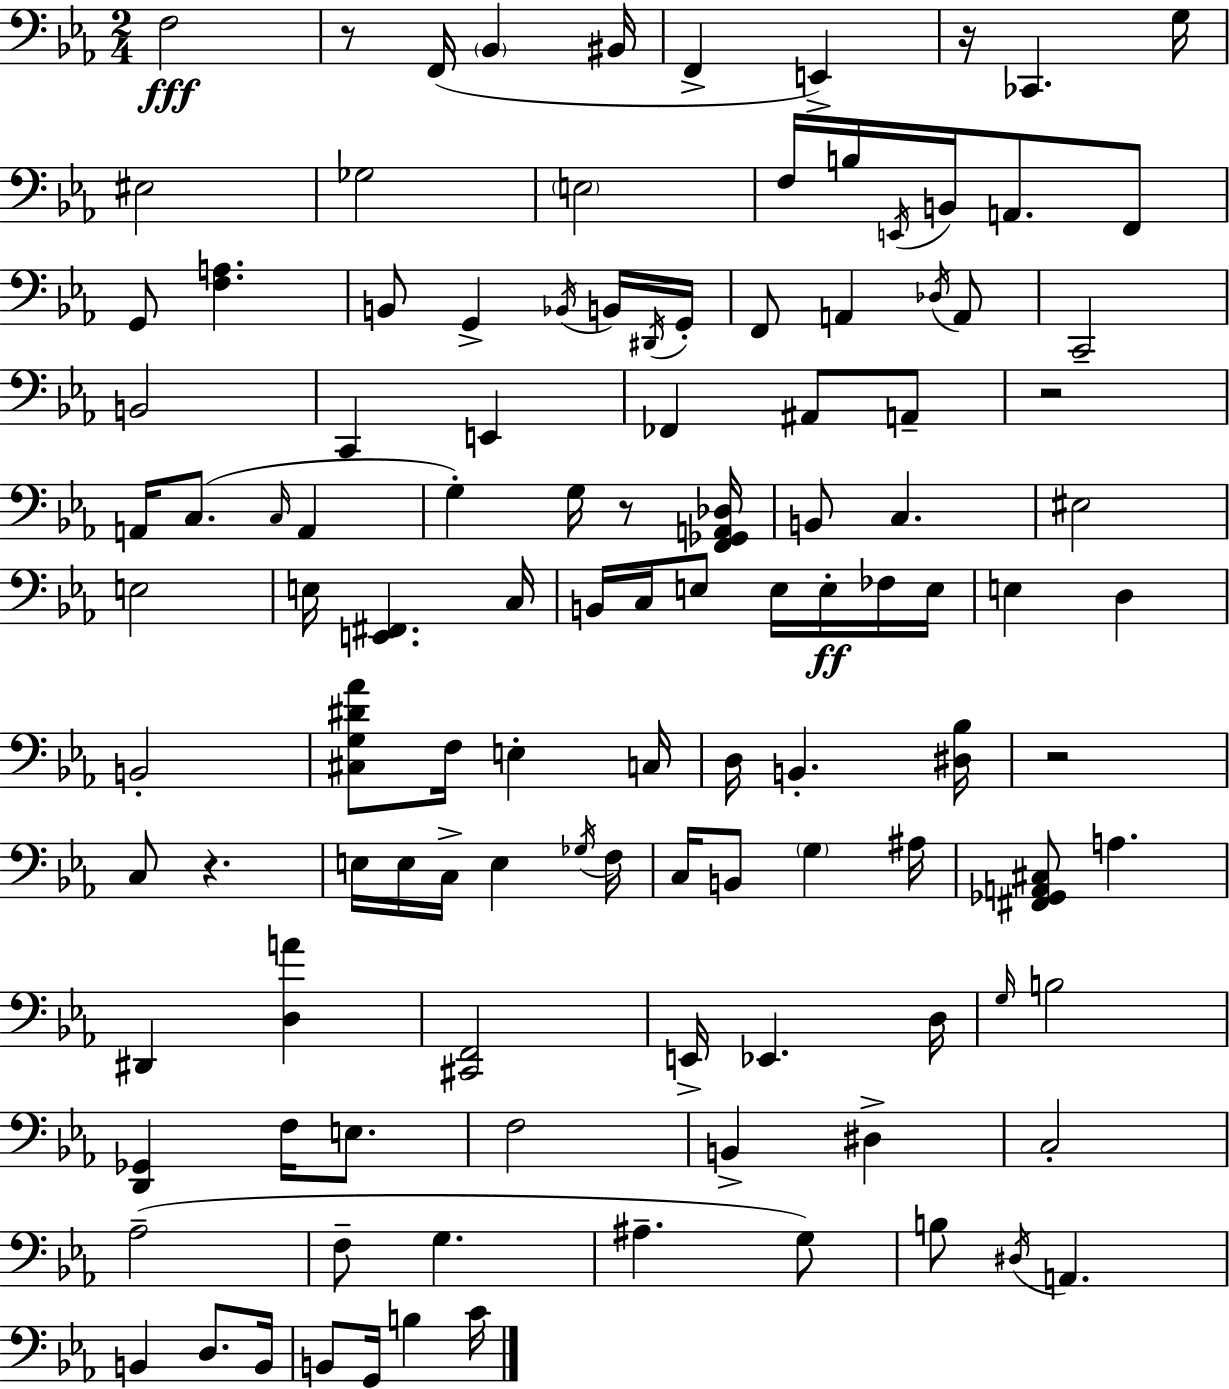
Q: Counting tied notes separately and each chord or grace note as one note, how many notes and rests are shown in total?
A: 116